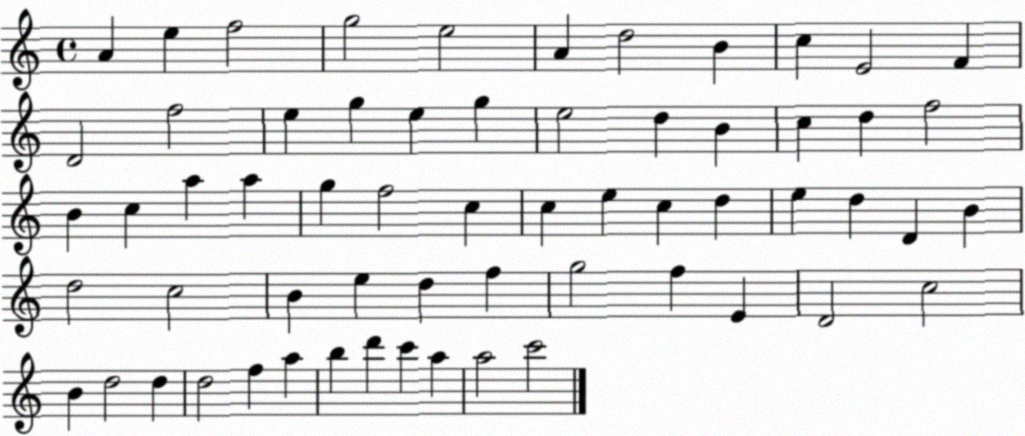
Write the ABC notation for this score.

X:1
T:
M:C
L:1/8
K:C
A2 e2 f4 | g4 e4 | A2 d4 B2 | c2 E4 F2 |
D4 f4 | e2 g2 e2 g2 | e4 d2 B2 | c2 d2 f4 |
B2 c2 a2 a2 | g2 f4 c2 | c2 e2 c2 d2 | e2 d2 D2 B2 |
d4 c4 | B2 e2 d2 f2 | g4 f2 E2 | D4 c4 |
B2 d4 d2 | d4 f2 a2 | b2 d'2 c'2 a2 | a4 c'4 |]